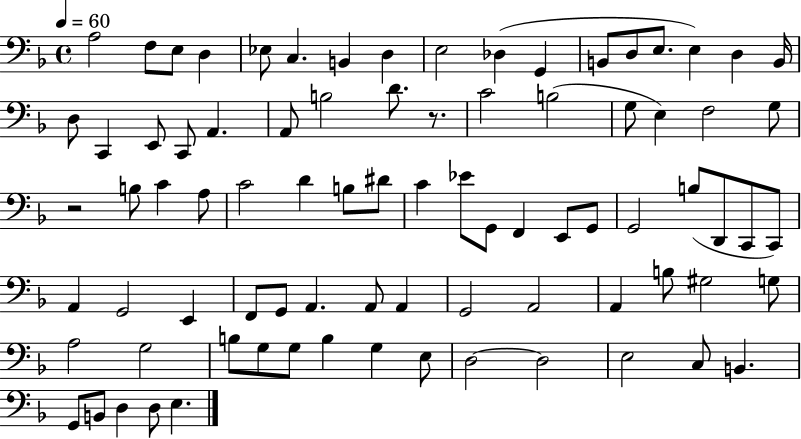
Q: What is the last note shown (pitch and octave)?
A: E3